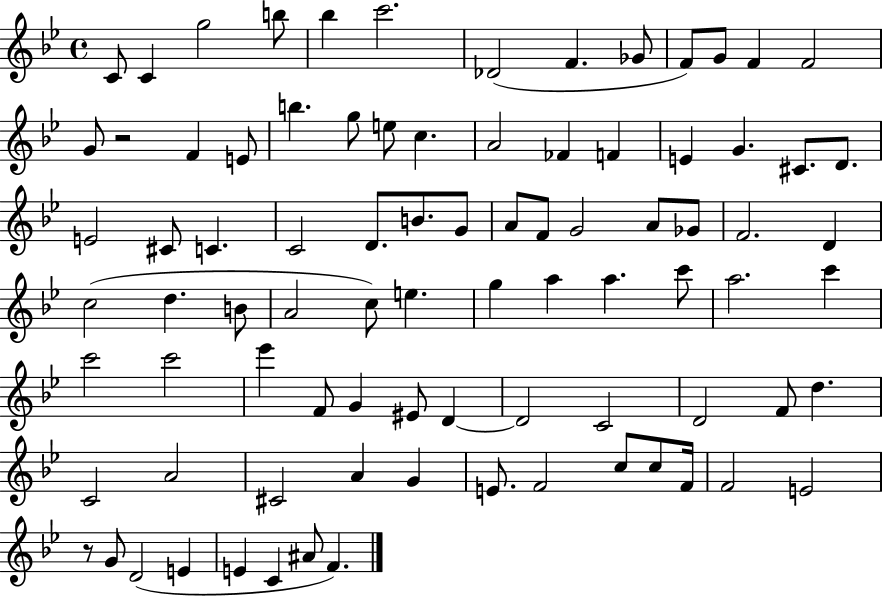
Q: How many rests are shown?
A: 2